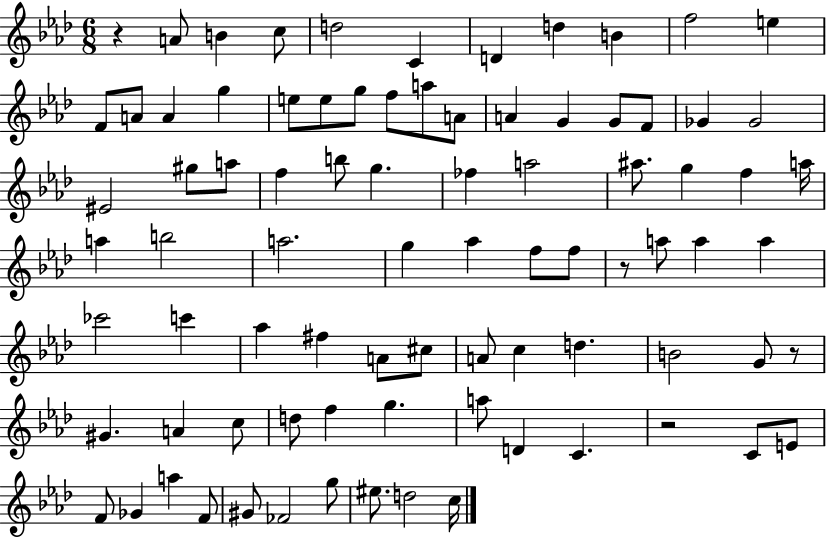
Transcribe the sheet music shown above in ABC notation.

X:1
T:
M:6/8
L:1/8
K:Ab
z2 =A =B2 c | =d4 C2 | =D2 =d2 =B2 | f4 =e2 |
F =A =A2 g2 | =e =e g f =a =A | =A2 G2 G F | _G2 _G4 |
^E4 ^g =a | f2 =b g3 | _f2 =a4 | ^a3/2 g2 f2 =a/2 |
=a2 =b4 | =a6 | g2 a2 f f | z =a =a2 =a2 |
_c'4 =c'2 | a2 ^f2 =A ^c | =A c2 =d3 | =B4 G z |
^G3 =A2 c | =d f2 g3 | =a =D2 C3 | z4 C =E |
F _G2 =a2 F | ^G _F4 =g | ^e3/2 =d4 c/2 |]